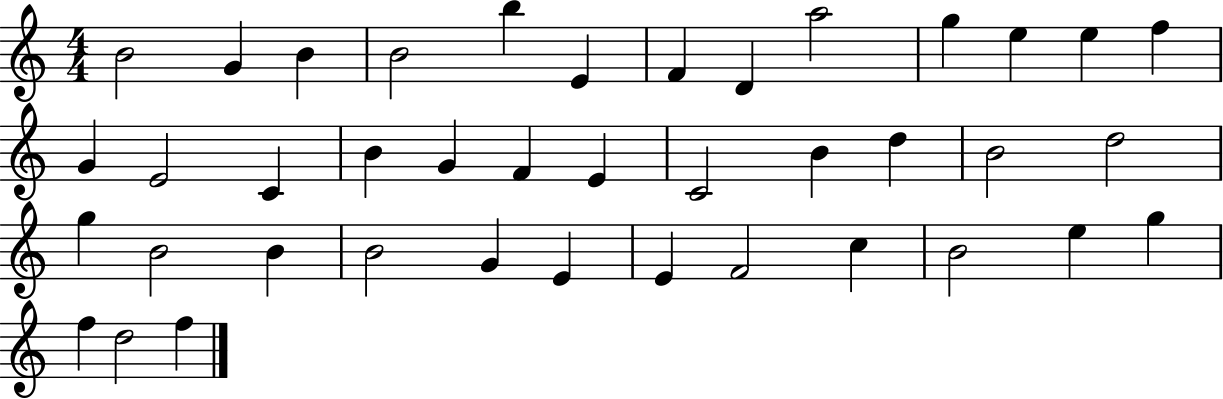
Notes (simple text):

B4/h G4/q B4/q B4/h B5/q E4/q F4/q D4/q A5/h G5/q E5/q E5/q F5/q G4/q E4/h C4/q B4/q G4/q F4/q E4/q C4/h B4/q D5/q B4/h D5/h G5/q B4/h B4/q B4/h G4/q E4/q E4/q F4/h C5/q B4/h E5/q G5/q F5/q D5/h F5/q